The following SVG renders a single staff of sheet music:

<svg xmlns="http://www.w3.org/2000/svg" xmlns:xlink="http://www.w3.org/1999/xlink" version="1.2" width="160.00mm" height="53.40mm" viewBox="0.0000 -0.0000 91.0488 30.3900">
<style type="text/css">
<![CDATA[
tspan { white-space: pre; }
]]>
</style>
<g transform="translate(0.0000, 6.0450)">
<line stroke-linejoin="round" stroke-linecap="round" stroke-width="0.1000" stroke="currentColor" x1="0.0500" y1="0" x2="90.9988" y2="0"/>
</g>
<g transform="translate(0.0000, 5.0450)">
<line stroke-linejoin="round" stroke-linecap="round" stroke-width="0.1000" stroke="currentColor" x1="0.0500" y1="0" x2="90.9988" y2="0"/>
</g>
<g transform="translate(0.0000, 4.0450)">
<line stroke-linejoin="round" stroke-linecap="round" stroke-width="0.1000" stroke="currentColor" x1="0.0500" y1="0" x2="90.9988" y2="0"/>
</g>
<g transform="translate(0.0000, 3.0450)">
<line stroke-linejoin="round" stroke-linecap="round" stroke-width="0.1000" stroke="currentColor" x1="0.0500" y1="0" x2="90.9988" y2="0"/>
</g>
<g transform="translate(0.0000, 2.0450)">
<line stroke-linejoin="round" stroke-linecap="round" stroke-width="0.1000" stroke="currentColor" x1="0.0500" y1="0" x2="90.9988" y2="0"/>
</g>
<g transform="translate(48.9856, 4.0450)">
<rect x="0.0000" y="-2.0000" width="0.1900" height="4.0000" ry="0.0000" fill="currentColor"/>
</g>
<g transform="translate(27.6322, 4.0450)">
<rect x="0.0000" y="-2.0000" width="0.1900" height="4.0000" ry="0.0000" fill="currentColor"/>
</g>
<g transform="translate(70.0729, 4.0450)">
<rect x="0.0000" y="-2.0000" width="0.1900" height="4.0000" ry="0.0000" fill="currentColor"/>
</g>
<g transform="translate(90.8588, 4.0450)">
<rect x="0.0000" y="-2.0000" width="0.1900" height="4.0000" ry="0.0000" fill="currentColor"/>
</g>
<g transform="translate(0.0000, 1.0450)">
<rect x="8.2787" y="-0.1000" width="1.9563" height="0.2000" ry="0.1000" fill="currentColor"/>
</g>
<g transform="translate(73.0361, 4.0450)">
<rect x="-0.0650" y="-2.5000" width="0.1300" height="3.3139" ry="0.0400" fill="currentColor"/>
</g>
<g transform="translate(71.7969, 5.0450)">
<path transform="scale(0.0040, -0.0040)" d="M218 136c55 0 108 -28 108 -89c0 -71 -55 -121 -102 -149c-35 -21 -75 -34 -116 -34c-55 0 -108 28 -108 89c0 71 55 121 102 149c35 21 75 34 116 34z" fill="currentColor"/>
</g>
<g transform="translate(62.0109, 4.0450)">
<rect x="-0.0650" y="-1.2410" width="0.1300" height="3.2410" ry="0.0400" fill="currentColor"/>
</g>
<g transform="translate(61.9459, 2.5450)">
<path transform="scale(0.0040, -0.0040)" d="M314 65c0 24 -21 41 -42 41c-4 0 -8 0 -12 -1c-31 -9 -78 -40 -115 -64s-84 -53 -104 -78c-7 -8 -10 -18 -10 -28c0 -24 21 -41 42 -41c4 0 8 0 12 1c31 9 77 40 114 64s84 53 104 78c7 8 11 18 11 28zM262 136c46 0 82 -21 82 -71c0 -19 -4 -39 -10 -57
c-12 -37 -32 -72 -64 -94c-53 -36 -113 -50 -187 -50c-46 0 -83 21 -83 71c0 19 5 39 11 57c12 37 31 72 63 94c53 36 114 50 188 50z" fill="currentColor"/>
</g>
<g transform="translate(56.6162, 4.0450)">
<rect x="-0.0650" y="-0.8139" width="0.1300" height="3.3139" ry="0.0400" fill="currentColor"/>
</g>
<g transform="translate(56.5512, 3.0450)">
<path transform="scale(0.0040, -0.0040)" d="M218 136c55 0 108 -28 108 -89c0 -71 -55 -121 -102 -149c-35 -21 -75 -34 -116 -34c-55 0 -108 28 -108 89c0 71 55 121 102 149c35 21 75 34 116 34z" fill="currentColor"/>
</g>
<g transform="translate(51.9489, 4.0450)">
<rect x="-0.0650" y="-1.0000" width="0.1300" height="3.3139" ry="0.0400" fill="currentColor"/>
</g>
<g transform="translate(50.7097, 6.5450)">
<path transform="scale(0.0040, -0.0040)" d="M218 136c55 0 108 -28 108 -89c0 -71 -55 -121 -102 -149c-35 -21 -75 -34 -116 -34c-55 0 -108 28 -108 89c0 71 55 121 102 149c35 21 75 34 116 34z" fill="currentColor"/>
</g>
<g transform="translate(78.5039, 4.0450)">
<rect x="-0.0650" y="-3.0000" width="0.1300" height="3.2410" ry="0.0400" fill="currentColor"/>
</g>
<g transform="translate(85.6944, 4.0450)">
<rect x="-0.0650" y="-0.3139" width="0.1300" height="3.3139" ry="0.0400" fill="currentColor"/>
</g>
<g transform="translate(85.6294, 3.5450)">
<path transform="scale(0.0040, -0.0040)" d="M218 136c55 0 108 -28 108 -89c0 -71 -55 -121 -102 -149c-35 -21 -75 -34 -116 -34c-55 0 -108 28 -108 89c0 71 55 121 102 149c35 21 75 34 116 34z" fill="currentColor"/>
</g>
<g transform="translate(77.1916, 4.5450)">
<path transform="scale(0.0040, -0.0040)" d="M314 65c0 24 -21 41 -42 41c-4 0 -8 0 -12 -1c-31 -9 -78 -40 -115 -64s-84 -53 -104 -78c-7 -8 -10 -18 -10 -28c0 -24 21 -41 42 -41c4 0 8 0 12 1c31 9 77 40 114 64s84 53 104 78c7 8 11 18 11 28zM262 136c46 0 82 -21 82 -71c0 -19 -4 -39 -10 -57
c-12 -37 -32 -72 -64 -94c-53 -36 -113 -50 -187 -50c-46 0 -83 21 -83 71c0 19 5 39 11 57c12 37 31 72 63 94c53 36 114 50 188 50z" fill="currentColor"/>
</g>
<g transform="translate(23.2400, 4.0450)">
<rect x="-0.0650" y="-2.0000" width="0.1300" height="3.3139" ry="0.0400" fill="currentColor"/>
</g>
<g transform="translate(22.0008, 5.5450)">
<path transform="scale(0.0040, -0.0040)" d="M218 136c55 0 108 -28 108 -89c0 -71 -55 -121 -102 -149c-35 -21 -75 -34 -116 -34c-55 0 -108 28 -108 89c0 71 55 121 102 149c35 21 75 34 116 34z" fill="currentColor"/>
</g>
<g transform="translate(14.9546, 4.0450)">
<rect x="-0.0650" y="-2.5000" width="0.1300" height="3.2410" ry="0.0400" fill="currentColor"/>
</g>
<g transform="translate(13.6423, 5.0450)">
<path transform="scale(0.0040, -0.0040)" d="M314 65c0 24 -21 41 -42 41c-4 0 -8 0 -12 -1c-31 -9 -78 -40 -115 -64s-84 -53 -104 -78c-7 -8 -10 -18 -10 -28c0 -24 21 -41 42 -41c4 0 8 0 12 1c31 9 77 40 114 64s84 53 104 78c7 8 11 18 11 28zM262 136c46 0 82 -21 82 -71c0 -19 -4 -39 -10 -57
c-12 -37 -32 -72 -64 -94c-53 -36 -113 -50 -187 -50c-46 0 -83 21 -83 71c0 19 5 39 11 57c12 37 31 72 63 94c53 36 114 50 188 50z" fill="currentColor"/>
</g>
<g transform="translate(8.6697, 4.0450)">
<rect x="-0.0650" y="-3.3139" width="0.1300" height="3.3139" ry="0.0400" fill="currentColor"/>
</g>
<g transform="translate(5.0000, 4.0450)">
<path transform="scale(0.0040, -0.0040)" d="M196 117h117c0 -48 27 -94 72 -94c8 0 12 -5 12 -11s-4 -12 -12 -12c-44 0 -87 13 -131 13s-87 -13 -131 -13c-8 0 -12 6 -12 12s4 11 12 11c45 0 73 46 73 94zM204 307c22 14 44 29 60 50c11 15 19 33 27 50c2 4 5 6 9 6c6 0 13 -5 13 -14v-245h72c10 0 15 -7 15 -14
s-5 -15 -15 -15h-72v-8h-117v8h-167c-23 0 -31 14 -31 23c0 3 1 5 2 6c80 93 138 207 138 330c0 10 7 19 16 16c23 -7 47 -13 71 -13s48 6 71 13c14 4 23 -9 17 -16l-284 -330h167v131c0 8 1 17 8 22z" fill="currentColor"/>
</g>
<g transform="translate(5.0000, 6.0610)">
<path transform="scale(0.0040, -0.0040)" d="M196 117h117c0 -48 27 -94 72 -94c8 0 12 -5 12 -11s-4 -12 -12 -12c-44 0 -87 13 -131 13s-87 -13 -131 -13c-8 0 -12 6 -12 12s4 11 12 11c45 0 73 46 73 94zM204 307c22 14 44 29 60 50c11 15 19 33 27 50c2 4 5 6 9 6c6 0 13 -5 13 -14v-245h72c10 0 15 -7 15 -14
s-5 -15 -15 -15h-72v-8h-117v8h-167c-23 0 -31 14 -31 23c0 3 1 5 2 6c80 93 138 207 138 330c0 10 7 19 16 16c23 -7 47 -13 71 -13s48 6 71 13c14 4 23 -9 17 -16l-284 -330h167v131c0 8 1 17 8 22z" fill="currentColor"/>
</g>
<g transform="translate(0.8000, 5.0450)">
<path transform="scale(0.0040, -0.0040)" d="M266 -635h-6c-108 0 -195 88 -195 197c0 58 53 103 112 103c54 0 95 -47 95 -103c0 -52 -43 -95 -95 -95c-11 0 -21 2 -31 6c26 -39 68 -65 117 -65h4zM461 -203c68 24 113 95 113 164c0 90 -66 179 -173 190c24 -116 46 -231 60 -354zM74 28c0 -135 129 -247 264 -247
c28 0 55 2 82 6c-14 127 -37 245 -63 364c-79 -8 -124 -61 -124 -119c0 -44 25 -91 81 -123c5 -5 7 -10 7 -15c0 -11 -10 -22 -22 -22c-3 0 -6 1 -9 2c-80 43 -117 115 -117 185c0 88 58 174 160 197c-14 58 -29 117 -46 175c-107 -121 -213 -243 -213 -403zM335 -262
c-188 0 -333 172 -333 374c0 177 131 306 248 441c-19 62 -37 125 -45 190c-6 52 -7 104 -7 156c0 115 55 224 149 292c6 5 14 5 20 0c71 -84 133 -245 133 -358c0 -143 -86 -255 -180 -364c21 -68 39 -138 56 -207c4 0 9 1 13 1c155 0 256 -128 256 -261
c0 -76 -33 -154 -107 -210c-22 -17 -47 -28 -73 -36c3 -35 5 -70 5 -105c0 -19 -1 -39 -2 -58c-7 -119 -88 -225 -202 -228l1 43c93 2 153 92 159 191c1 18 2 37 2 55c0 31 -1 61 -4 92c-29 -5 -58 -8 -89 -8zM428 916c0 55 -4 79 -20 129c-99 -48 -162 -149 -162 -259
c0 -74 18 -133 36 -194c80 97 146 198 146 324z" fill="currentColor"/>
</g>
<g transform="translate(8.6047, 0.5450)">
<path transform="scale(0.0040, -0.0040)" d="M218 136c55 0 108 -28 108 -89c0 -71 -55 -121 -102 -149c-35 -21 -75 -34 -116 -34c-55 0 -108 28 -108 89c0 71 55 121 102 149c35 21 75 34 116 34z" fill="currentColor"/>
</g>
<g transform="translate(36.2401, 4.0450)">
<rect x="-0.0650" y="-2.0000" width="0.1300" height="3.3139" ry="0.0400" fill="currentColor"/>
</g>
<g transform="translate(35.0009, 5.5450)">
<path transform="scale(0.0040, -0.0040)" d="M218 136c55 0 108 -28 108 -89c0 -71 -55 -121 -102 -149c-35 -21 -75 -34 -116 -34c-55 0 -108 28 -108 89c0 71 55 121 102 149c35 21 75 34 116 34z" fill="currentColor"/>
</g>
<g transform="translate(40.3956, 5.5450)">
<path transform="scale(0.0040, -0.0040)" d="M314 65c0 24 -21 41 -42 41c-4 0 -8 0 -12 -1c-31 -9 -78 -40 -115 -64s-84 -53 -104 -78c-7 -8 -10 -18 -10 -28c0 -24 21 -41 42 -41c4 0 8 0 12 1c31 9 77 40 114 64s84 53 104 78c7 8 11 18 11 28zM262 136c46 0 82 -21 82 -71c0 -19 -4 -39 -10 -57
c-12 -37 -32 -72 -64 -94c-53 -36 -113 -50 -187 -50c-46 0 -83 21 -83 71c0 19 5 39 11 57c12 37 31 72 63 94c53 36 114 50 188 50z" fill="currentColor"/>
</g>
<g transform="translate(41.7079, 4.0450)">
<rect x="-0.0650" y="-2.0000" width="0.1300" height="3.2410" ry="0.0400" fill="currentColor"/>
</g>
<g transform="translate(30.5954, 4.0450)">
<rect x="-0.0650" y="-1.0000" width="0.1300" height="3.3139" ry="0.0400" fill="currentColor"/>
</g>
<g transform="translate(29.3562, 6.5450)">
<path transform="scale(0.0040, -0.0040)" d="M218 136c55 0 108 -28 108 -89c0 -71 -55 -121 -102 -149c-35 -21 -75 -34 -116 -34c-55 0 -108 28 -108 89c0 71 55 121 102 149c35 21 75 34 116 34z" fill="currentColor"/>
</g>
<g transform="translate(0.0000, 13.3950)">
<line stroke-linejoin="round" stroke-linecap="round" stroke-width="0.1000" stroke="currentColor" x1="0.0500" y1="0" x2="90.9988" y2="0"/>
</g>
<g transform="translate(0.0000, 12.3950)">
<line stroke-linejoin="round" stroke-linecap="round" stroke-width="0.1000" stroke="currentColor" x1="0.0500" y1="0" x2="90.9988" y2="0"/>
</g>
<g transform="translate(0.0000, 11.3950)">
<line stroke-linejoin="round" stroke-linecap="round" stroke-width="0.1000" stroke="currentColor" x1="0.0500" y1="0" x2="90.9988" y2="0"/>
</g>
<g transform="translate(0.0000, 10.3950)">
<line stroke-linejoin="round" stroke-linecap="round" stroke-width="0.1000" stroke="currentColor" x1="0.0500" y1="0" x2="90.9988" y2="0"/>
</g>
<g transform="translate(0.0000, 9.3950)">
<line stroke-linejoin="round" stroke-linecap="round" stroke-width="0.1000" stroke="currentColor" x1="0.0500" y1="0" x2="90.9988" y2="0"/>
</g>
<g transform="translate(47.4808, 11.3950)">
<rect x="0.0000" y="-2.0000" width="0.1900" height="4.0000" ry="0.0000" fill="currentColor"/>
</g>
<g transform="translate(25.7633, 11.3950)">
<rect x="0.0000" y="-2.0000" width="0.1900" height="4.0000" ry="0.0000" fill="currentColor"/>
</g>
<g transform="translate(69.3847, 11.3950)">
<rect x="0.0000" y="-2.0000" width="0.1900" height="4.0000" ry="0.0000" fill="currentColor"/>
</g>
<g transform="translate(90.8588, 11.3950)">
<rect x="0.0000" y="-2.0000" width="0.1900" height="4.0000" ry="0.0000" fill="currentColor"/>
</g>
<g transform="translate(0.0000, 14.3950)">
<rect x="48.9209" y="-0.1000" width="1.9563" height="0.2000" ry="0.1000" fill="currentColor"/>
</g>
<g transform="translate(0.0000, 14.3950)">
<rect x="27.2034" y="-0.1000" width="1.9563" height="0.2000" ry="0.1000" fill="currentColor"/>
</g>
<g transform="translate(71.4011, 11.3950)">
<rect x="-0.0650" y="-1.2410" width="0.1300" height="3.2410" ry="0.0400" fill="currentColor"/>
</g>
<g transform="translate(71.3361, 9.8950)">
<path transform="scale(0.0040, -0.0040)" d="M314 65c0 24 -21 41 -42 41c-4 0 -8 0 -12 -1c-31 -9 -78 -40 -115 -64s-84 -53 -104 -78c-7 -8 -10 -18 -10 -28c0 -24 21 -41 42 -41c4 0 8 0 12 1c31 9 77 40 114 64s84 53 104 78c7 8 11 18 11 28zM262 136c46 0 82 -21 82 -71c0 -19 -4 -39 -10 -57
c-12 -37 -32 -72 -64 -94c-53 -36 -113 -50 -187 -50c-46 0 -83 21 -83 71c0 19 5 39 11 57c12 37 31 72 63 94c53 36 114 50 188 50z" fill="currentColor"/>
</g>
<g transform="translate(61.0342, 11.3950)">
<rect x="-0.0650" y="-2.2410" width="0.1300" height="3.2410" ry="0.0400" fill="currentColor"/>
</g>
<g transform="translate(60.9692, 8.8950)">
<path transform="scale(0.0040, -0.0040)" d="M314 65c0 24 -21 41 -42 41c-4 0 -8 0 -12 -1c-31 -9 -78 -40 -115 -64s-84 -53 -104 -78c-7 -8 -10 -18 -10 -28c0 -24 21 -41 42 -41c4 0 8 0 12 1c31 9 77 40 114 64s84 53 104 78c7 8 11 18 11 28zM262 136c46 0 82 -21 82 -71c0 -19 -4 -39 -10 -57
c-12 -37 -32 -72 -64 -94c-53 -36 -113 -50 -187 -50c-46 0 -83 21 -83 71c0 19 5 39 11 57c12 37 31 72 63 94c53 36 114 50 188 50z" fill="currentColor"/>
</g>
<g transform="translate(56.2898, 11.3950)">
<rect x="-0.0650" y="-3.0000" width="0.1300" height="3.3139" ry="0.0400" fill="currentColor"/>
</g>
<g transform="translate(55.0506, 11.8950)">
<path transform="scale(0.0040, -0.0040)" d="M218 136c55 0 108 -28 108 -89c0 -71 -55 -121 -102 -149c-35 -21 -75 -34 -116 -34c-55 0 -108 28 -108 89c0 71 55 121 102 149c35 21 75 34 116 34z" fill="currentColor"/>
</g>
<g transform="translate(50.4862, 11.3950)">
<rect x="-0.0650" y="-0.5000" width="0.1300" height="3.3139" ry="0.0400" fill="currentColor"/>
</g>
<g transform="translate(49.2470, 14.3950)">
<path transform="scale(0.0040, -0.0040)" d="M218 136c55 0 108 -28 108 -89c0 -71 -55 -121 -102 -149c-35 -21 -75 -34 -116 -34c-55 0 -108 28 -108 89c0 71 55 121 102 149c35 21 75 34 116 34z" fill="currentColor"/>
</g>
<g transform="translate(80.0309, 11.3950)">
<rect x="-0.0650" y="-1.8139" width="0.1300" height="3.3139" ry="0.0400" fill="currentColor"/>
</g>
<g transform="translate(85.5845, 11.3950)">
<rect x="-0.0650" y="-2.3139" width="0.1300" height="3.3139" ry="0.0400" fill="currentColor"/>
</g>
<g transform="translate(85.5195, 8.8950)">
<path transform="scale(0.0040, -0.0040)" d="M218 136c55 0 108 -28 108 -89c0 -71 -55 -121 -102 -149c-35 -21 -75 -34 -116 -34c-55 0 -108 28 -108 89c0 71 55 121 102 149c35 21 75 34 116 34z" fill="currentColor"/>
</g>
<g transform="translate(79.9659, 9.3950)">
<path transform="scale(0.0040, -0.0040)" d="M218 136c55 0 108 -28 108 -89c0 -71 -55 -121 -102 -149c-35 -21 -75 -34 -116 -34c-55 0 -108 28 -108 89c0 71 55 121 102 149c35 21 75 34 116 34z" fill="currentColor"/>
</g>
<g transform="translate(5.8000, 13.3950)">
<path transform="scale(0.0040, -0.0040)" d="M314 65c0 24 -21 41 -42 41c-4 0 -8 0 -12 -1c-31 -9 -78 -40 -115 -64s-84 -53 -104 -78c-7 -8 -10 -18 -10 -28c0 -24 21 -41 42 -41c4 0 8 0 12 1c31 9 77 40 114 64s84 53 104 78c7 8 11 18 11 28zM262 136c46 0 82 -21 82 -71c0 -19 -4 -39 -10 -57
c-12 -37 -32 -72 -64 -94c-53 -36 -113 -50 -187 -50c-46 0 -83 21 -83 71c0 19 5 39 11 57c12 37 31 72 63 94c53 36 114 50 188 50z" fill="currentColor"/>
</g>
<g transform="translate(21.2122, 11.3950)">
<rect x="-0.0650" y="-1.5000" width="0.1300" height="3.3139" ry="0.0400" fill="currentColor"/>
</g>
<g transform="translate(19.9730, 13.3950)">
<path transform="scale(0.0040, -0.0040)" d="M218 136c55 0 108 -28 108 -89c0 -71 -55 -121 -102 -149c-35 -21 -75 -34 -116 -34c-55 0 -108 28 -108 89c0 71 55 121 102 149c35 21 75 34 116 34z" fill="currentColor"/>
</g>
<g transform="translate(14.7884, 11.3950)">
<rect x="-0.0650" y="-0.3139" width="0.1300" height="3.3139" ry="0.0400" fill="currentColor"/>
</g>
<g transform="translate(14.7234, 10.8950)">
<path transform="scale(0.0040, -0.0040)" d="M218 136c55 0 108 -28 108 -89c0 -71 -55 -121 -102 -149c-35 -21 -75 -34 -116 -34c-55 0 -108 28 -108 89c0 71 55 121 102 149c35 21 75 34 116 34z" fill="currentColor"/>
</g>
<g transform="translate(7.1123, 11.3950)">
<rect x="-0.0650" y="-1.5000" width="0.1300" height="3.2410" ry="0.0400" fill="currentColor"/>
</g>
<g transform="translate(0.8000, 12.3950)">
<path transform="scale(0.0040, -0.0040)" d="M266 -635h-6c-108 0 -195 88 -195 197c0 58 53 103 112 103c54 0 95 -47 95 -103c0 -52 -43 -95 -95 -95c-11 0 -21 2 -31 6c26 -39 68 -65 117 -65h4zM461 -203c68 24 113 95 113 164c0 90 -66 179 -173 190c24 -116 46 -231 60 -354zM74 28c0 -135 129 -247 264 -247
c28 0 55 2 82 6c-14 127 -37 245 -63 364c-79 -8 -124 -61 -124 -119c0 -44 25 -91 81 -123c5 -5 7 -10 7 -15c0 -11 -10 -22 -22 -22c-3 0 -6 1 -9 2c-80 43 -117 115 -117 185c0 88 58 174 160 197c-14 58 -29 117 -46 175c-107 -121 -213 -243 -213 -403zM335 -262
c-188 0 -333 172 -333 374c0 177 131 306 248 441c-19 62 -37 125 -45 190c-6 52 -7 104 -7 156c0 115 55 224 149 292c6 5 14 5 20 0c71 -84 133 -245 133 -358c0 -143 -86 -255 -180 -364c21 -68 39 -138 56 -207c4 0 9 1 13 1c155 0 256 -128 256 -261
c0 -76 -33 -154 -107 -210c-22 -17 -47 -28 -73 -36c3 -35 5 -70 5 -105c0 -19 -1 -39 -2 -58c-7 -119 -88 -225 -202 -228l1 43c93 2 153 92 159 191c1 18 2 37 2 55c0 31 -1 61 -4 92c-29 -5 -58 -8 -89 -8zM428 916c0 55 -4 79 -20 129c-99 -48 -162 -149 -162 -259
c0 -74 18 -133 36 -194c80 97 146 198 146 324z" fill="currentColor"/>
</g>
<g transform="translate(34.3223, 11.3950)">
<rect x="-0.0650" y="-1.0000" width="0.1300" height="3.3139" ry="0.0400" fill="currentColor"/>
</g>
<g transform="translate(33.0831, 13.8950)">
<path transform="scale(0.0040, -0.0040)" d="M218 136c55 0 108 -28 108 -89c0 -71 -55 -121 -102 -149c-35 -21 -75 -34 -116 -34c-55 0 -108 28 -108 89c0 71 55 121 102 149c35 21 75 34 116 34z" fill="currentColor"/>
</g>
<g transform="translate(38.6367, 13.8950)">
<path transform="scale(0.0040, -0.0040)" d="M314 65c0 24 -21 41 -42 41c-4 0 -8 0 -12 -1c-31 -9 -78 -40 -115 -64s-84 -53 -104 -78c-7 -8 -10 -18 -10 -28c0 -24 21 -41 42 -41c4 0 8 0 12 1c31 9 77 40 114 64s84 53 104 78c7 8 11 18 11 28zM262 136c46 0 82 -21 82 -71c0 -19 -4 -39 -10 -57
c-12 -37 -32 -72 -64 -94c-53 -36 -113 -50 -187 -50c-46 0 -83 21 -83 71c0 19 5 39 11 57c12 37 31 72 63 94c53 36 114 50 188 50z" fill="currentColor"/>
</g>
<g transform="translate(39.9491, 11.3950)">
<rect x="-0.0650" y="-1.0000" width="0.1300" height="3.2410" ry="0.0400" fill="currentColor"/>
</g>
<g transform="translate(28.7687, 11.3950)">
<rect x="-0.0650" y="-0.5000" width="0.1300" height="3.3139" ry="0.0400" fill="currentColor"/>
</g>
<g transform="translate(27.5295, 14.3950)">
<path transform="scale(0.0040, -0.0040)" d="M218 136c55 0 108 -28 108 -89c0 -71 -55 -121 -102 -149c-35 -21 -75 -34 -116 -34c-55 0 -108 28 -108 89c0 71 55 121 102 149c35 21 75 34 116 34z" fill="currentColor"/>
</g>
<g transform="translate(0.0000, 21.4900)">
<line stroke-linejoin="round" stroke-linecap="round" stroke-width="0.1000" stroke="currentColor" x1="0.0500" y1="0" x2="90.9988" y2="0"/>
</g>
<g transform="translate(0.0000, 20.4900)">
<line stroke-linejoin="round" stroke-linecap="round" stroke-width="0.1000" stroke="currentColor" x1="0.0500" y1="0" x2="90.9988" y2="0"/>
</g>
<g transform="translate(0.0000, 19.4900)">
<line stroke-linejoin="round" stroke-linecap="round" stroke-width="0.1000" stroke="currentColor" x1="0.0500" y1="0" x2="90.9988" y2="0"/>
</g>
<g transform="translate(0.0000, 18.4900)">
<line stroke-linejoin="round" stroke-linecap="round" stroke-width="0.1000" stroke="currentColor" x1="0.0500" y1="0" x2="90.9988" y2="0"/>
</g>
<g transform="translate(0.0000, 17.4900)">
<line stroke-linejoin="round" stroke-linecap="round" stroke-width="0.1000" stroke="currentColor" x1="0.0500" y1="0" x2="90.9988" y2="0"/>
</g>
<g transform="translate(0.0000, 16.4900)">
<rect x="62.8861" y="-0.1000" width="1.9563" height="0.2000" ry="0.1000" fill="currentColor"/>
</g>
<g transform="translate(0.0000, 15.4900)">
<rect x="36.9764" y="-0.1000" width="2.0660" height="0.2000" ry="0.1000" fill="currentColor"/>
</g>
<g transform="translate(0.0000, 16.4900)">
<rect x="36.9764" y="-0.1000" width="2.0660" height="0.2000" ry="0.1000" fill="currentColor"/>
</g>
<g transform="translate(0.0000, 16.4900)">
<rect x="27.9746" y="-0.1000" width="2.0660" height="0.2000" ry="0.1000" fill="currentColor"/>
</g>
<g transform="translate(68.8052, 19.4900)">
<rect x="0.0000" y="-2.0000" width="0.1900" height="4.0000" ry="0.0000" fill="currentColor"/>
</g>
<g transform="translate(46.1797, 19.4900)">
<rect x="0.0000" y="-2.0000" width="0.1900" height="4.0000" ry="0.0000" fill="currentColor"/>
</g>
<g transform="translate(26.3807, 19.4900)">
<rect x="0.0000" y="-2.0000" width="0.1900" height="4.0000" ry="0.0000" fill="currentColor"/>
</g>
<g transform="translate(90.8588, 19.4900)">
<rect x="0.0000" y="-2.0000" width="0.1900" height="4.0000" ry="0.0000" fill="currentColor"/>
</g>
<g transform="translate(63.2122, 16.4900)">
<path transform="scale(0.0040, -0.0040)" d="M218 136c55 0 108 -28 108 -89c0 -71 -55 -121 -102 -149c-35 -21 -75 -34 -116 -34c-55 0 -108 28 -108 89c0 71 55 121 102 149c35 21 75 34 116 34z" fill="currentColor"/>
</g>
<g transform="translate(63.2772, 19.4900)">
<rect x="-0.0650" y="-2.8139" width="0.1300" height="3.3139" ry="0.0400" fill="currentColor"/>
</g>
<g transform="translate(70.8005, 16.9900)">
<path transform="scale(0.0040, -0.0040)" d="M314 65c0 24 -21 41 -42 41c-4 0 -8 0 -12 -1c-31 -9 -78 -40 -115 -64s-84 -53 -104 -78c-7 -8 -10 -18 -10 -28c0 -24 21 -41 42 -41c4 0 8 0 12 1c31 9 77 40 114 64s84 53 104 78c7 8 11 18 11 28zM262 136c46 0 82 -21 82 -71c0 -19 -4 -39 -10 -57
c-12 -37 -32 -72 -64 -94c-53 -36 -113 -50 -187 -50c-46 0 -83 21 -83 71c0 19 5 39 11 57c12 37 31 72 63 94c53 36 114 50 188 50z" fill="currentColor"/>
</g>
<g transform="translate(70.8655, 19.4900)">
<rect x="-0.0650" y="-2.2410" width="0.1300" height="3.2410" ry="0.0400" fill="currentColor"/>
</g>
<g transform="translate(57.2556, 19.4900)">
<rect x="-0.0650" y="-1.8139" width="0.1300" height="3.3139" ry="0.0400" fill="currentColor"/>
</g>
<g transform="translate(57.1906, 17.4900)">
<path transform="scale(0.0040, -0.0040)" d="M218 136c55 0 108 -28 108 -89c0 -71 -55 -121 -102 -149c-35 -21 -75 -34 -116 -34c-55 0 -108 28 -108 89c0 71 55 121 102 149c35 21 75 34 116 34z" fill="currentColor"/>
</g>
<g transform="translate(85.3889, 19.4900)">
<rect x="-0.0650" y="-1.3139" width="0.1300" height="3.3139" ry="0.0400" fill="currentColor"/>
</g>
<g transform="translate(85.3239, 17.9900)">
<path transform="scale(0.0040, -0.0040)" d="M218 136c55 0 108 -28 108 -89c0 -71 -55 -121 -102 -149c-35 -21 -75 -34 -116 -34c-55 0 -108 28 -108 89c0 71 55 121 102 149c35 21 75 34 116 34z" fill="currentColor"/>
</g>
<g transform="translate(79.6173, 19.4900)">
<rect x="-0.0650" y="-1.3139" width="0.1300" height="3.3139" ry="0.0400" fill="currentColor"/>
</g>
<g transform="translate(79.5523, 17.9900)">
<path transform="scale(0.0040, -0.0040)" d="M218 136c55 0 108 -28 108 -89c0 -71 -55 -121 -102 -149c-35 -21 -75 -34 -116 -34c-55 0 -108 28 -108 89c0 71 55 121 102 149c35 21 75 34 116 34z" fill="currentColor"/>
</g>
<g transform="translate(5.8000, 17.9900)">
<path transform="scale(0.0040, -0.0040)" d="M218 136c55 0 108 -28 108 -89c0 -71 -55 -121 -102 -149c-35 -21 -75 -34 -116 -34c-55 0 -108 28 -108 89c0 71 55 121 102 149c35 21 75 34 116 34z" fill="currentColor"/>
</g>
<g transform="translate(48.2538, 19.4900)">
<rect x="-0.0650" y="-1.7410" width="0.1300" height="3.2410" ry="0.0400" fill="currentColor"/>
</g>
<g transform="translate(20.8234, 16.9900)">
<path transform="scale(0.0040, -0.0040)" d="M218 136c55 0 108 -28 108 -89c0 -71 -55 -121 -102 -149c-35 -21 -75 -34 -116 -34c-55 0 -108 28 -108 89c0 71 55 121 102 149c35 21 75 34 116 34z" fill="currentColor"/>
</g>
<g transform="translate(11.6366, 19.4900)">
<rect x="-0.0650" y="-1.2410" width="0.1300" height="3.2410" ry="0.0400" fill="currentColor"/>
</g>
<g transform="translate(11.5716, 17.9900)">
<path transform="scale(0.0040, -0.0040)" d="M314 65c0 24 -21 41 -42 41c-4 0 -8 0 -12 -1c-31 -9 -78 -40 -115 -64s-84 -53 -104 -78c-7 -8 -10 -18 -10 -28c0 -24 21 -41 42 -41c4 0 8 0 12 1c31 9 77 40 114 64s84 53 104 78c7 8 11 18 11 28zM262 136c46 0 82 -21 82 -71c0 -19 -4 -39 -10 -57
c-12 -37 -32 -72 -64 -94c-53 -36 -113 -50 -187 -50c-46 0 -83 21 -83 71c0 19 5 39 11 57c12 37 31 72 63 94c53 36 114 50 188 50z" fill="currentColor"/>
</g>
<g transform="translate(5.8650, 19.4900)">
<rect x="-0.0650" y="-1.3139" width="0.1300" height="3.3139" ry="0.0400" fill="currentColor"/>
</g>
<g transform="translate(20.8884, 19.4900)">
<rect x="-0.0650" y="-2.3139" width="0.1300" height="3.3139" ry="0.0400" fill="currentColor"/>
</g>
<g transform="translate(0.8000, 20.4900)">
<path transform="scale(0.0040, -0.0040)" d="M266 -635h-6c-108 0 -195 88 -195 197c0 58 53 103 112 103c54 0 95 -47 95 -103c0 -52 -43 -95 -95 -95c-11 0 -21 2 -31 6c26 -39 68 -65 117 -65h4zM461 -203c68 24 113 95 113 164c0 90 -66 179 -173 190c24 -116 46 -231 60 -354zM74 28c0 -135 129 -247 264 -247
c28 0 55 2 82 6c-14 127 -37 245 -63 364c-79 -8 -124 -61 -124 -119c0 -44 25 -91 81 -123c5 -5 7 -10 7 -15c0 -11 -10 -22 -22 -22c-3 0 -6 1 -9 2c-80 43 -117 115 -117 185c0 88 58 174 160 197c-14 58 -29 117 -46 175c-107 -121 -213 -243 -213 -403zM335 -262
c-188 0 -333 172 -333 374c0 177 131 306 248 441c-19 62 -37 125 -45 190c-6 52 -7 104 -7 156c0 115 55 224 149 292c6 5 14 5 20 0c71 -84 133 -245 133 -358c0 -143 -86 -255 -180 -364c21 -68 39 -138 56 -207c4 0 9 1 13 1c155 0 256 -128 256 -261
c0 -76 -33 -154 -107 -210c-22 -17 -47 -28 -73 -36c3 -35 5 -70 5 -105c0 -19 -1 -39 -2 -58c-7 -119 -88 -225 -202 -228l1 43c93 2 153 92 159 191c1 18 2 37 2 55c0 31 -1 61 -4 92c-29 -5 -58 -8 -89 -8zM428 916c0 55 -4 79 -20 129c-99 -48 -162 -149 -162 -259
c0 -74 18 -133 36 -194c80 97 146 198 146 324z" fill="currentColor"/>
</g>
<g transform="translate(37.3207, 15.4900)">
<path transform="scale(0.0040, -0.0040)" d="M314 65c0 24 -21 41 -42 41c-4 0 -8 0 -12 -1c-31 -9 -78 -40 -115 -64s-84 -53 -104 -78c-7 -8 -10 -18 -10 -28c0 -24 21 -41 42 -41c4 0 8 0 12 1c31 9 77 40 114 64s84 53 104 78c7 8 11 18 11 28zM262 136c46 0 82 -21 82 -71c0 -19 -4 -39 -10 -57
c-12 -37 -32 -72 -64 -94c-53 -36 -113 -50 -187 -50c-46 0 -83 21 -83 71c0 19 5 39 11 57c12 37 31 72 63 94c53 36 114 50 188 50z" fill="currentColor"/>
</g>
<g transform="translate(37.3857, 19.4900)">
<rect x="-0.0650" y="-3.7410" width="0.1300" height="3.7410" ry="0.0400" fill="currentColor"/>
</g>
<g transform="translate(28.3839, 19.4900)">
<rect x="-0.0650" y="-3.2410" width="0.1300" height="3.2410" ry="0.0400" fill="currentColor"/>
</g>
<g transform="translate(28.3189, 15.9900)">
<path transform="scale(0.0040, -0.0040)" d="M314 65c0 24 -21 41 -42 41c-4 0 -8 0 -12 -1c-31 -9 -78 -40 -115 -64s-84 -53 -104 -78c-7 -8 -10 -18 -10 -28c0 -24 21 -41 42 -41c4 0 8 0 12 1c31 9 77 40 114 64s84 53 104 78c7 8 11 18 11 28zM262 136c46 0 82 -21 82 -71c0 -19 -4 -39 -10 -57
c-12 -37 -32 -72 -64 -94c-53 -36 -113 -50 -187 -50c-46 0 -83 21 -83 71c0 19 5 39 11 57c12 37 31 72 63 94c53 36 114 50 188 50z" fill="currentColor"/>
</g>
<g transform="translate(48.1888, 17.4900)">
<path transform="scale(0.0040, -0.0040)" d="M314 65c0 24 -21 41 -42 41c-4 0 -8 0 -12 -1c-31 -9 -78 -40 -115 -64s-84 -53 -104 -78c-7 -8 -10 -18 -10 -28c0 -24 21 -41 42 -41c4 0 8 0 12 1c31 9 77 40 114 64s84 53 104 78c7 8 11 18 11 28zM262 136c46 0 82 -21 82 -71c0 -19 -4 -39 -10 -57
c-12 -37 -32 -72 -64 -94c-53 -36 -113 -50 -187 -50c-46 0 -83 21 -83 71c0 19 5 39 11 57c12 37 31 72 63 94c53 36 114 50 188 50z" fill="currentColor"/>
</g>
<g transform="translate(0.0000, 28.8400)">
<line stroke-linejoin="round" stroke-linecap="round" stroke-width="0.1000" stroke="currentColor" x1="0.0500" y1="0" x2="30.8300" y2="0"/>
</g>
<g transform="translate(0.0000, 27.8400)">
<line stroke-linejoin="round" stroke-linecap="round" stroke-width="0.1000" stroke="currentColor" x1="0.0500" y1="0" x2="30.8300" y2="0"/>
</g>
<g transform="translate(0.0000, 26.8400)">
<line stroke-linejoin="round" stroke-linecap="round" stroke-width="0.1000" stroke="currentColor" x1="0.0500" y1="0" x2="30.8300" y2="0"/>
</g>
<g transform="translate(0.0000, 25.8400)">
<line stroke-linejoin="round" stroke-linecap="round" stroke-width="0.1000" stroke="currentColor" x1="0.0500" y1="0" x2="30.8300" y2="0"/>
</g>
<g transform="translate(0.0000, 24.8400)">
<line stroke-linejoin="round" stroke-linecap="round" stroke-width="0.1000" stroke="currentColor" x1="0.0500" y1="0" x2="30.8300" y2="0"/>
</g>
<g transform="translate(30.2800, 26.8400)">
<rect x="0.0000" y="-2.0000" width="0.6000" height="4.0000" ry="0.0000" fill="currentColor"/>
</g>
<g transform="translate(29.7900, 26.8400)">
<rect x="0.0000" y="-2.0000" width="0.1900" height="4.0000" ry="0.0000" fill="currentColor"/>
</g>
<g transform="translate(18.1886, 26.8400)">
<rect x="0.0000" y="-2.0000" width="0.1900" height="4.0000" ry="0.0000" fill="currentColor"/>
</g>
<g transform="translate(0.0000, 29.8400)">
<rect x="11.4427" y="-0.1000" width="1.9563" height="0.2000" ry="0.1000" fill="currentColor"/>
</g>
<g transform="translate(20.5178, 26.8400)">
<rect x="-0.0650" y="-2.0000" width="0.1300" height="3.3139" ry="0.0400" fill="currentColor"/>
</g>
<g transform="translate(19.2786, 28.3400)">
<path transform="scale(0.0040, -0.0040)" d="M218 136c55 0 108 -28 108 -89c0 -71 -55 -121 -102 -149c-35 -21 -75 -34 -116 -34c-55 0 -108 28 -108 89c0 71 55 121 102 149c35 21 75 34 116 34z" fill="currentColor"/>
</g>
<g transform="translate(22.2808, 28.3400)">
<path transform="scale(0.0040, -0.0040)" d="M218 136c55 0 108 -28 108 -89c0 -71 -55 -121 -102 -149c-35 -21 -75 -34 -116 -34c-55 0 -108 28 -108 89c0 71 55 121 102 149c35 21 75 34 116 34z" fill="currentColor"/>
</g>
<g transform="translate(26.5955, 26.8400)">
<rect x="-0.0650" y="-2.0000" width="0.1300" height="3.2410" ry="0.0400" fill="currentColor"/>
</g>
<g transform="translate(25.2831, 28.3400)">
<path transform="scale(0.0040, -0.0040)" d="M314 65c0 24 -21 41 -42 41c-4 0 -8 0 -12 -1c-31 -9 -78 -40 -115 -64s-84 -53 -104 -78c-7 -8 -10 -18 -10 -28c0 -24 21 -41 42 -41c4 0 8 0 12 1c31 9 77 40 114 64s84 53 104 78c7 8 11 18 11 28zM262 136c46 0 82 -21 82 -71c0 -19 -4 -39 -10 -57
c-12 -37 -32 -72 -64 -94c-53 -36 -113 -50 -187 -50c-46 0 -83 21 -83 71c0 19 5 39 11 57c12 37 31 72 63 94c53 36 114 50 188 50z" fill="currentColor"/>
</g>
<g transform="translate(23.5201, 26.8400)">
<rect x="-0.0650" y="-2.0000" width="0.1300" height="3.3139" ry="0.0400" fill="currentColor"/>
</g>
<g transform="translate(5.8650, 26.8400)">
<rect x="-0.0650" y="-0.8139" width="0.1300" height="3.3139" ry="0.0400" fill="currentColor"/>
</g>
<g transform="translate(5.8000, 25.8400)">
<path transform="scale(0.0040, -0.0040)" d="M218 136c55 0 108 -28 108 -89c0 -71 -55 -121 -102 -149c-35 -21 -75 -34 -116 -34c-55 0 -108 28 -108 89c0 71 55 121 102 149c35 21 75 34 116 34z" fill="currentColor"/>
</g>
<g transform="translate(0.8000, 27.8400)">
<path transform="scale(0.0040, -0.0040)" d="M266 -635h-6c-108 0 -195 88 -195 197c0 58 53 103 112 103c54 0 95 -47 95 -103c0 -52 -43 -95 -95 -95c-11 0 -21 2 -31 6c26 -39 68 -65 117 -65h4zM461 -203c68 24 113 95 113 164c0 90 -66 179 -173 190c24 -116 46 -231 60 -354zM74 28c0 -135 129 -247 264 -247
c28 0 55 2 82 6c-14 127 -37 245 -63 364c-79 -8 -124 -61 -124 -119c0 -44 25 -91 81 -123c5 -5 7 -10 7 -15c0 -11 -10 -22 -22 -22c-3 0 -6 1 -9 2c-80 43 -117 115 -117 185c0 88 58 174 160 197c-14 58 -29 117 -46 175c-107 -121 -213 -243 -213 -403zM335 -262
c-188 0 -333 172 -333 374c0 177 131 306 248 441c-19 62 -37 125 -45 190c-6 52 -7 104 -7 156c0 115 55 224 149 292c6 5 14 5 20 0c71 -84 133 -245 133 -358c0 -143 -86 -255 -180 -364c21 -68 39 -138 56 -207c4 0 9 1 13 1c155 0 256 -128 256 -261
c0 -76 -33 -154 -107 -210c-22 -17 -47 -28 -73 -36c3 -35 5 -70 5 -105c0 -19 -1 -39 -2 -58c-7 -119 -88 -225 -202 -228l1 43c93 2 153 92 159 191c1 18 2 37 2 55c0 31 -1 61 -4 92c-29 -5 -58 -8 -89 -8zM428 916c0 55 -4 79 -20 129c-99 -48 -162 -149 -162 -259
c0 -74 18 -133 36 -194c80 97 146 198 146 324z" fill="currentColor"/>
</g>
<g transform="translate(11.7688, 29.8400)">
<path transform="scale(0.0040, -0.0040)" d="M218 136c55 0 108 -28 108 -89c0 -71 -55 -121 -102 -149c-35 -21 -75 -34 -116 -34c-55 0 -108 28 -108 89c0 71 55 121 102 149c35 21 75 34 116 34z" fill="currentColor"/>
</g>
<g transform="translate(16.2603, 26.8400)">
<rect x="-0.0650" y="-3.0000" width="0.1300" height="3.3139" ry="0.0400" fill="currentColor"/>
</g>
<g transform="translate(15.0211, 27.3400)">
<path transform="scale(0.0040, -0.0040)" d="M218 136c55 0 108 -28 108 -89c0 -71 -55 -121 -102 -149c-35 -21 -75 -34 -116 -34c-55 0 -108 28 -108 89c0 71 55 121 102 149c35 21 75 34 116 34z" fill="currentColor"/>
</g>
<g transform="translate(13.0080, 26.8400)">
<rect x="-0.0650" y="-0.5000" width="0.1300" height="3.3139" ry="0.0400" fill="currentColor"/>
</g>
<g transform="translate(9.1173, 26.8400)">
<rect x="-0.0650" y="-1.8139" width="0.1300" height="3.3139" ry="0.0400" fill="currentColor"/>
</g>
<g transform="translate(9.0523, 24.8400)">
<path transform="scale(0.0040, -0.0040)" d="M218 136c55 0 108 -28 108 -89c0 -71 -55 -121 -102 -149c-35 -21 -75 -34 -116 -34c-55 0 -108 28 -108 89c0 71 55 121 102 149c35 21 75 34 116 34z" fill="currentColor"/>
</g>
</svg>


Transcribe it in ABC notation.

X:1
T:
M:4/4
L:1/8
K:C
b2 G4 F2 | D2 F2 F4 | D2 d2 e4 | G2 A4 c2 |
E4 c2 E2 | C2 D2 D4 | C2 A2 g4 | e4 f2 g2 |
e2 e4 g2 | b4 c'4 | f4 f2 a2 | g4 e2 e2 |
d2 f2 C2 A2 | F2 F2 F4 |]